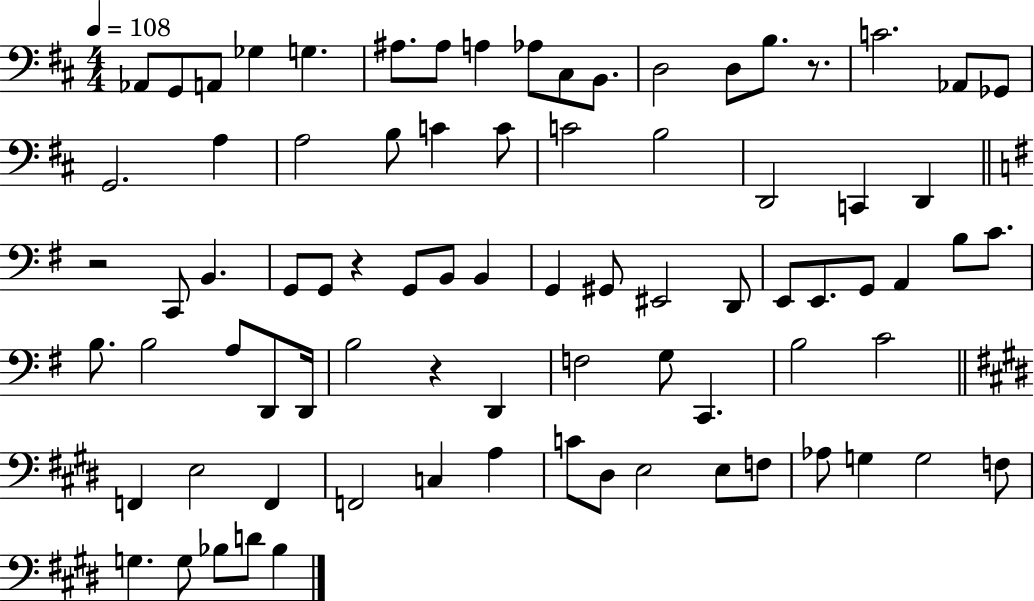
X:1
T:
M:4/4
L:1/8
Q:1/4=108
K:D clef=bass
_A,, G,, =A,, _G,2 =G,3 | ^A,3/2 ^A, =A,2 _A, C, B,,3/2 | D,4 D, B,3/2 z3/2 | =C6 _A,, _G,, |
G,,6 A,2 | A,4 B, =C2 =C | =C4 B,4 | D,,4 =C,,2 D,,2 ||
K:Em clef=bass
z4 C,, B,,3 | G,, G,, z2 G,, B,, B,,2 | G,,2 ^G,, ^E,,4 D,, | E,, E,,3/2 G,, A,,2 B, C3/2 |
B,3/2 B,4 A, D,, D,,/2 | B,4 z2 D,,2 | =F,4 G, C,,3 | B,4 C4 ||
K:E clef=bass
=F,,2 E,4 =F,,2 | =F,,4 =C,2 A,2 | =C D, E,4 E, =F, | _A, =G,2 =G,4 =F, |
=G,3 =G, _B, =D _B,2 |]